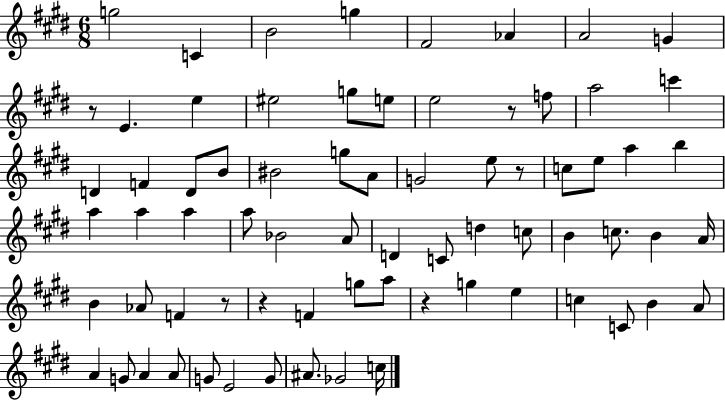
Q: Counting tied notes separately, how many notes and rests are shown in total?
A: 72